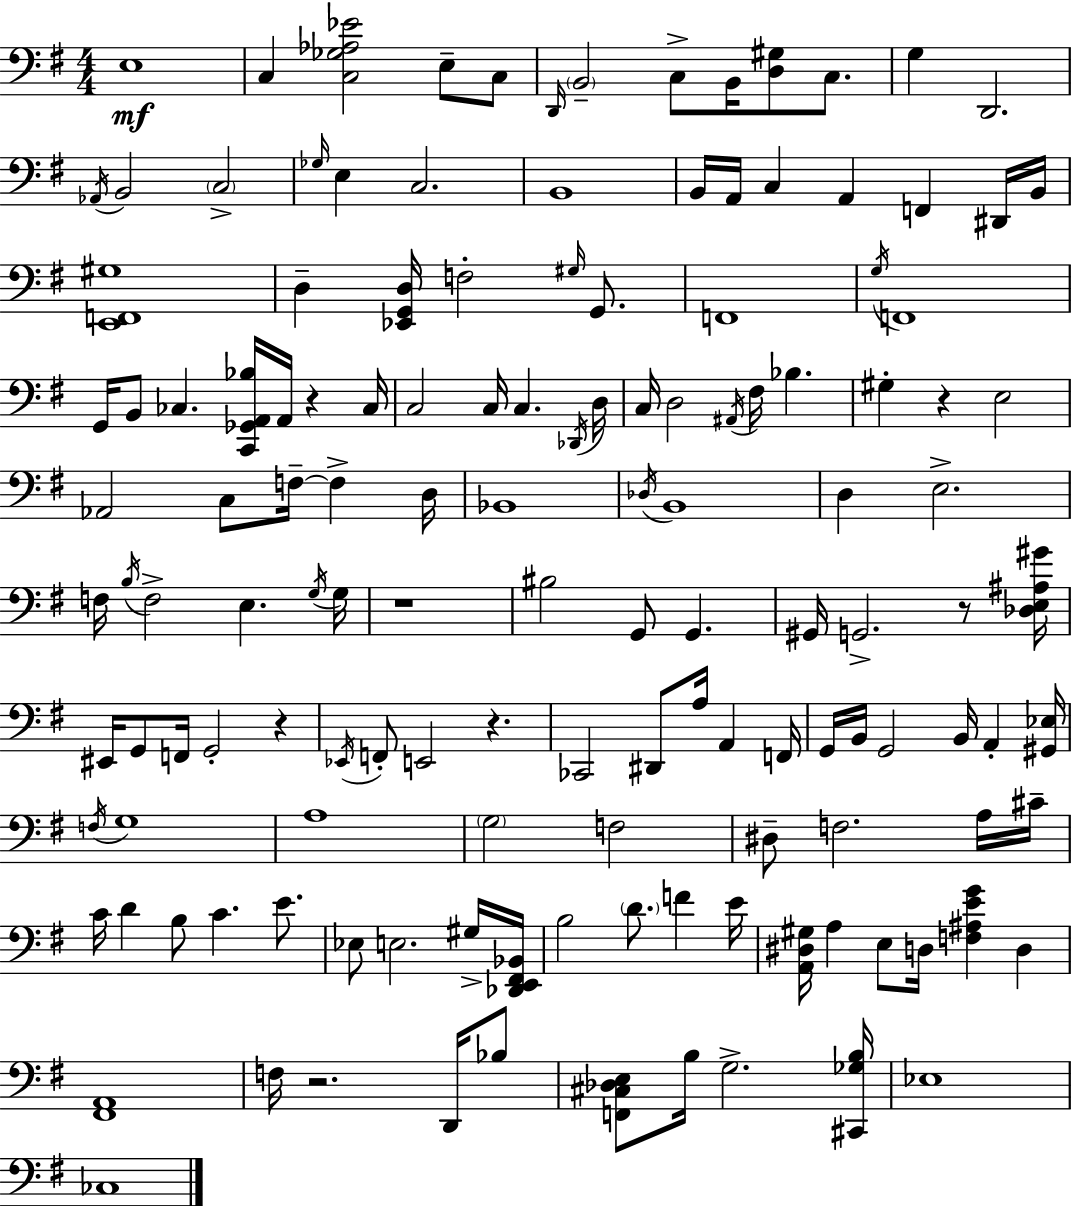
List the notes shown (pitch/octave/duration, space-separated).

E3/w C3/q [C3,Gb3,Ab3,Eb4]/h E3/e C3/e {D2/s} B2/h C3/e B2/s [D3,G#3]/e C3/e. G3/q D2/h. {Ab2/s} B2/h C3/h {Gb3/s} E3/q C3/h. B2/w B2/s A2/s C3/q A2/q F2/q D#2/s B2/s [E2,F2,G#3]/w D3/q [Eb2,G2,D3]/s F3/h {G#3/s} G2/e. F2/w {G3/s} F2/w G2/s B2/e Cb3/q. [C2,Gb2,A2,Bb3]/s A2/s R/q Cb3/s C3/h C3/s C3/q. {Db2/s} D3/s C3/s D3/h {A#2/s} F#3/s Bb3/q. G#3/q R/q E3/h Ab2/h C3/e F3/s F3/q D3/s Bb2/w {Db3/s} B2/w D3/q E3/h. F3/s {B3/s} F3/h E3/q. {G3/s} G3/s R/w B#3/h G2/e G2/q. G#2/s G2/h. R/e [Db3,E3,A#3,G#4]/s E#2/s G2/e F2/s G2/h R/q {Eb2/s} F2/e E2/h R/q. Cb2/h D#2/e A3/s A2/q F2/s G2/s B2/s G2/h B2/s A2/q [G#2,Eb3]/s {F3/s} G3/w A3/w G3/h F3/h D#3/e F3/h. A3/s C#4/s C4/s D4/q B3/e C4/q. E4/e. Eb3/e E3/h. G#3/s [Db2,E2,F#2,Bb2]/s B3/h D4/e. F4/q E4/s [A2,D#3,G#3]/s A3/q E3/e D3/s [F3,A#3,E4,G4]/q D3/q [F#2,A2]/w F3/s R/h. D2/s Bb3/e [F2,C#3,Db3,E3]/e B3/s G3/h. [C#2,Gb3,B3]/s Eb3/w Cb3/w